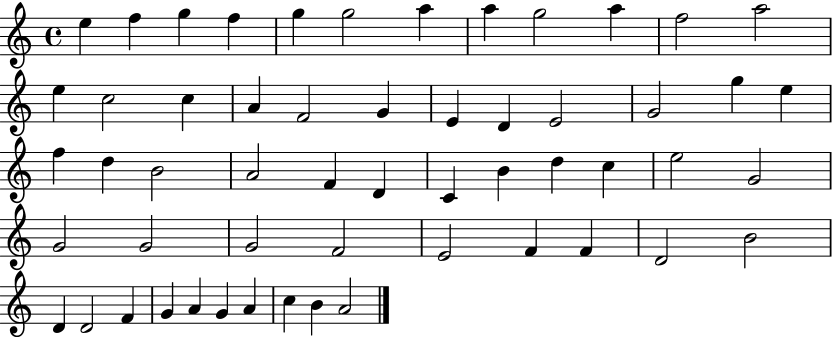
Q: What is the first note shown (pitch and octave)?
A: E5